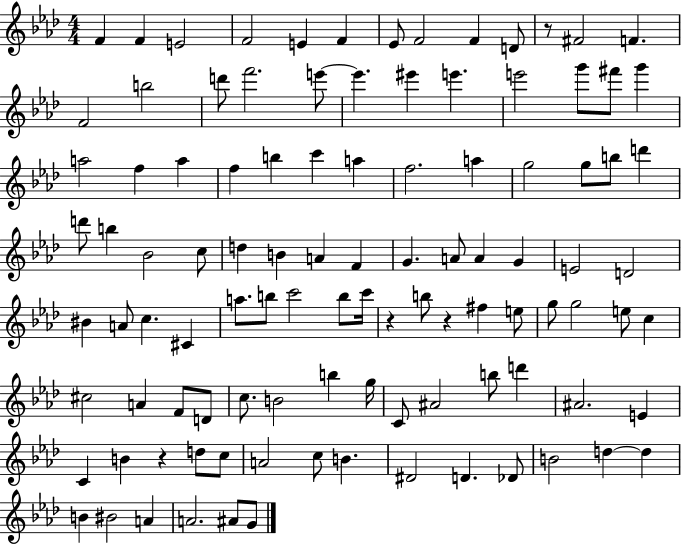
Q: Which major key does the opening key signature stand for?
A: Ab major